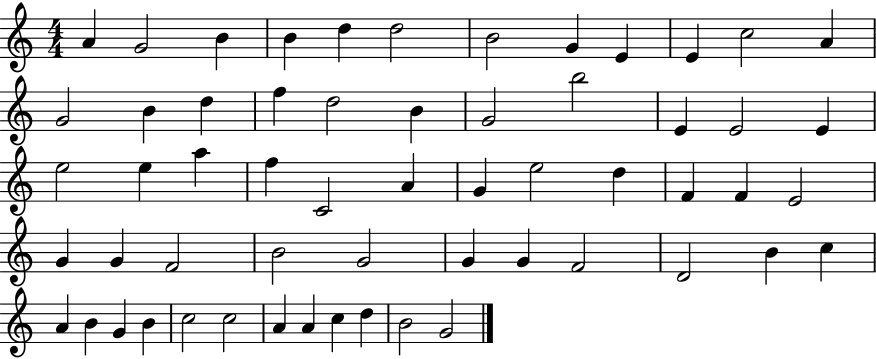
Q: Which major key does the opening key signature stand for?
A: C major